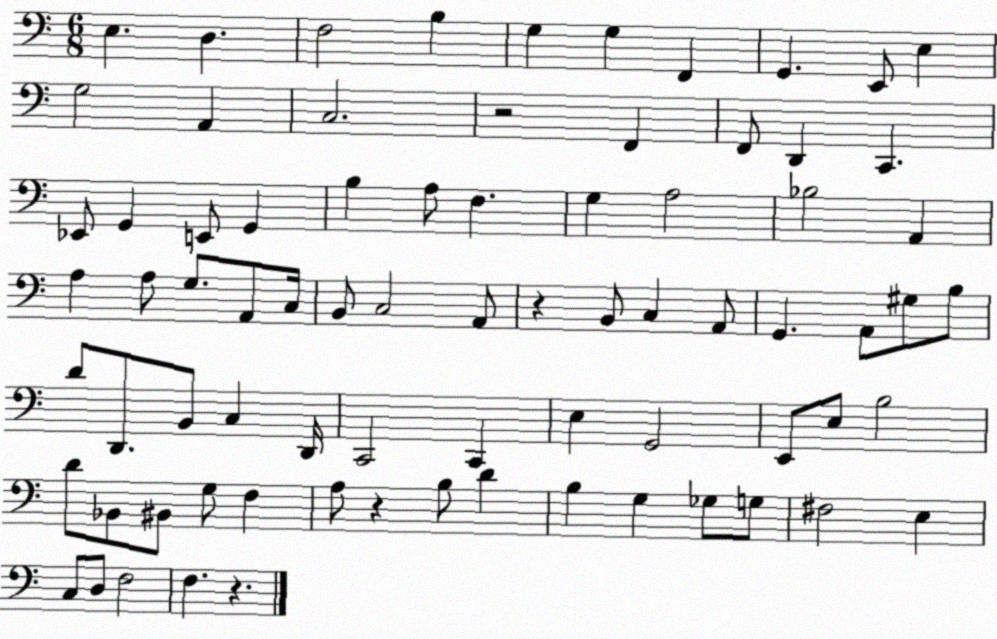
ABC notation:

X:1
T:
M:6/8
L:1/8
K:C clef=bass
E,3 D,3 | F,4 B,2 | G,2 G,2 F,,2 | G,,3 E,, E,2 |
G,4 A,,2 | C,6 | z4 F,,2 | F,, D,,2 C,,3 |
_E,, G,,2 =E,, G,,2 | B,2 A, F,3 | G,2 A,4 | _B,4 A,,2 |
A,2 A, G,3/2 A,, C,/2 | B,, C,4 A,, | z2 B,, C,2 A,, | G,,3 A,, ^G, B, |
D D,,3/2 B,, C,2 D,,/2 | C,,4 C,,2 | E,2 G,,4 | E,, E, B,4 |
D _B,, ^B,, G, F,2 | A, z2 B, D2 | B,2 G,2 _G, =G, | ^F,4 E,2 |
C, D, F,4 | F,3 z3 |]